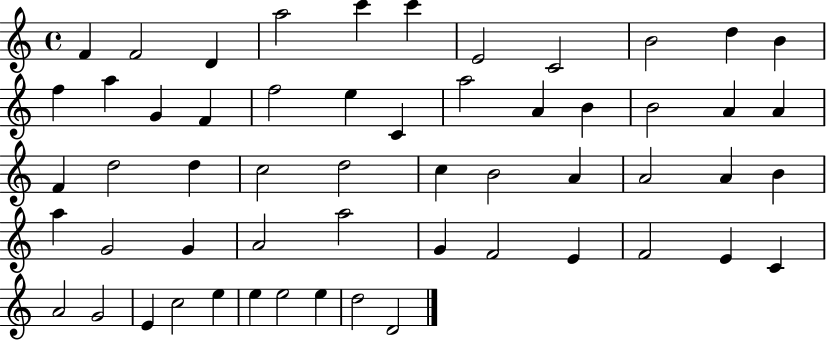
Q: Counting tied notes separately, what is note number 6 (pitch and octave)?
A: C6